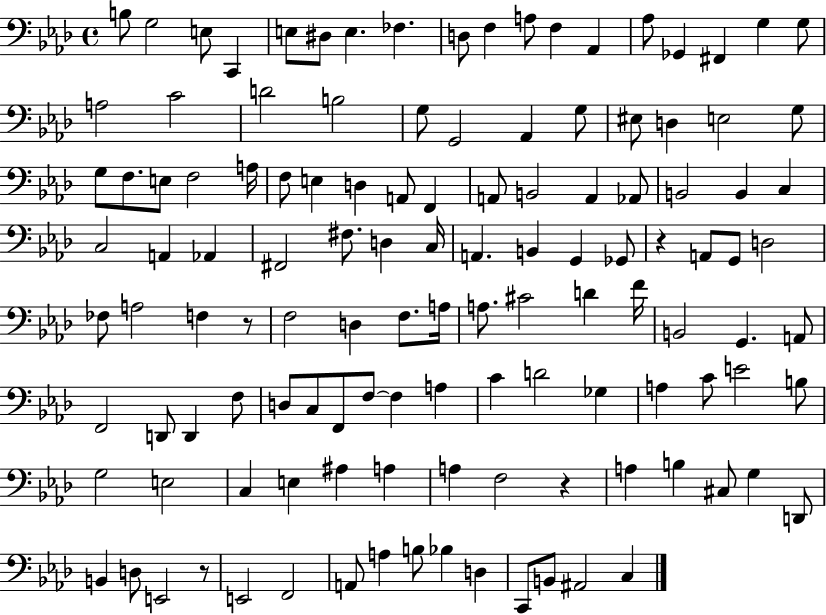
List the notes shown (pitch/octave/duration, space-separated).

B3/e G3/h E3/e C2/q E3/e D#3/e E3/q. Fb3/q. D3/e F3/q A3/e F3/q Ab2/q Ab3/e Gb2/q F#2/q G3/q G3/e A3/h C4/h D4/h B3/h G3/e G2/h Ab2/q G3/e E#3/e D3/q E3/h G3/e G3/e F3/e. E3/e F3/h A3/s F3/e E3/q D3/q A2/e F2/q A2/e B2/h A2/q Ab2/e B2/h B2/q C3/q C3/h A2/q Ab2/q F#2/h F#3/e. D3/q C3/s A2/q. B2/q G2/q Gb2/e R/q A2/e G2/e D3/h Fb3/e A3/h F3/q R/e F3/h D3/q F3/e. A3/s A3/e. C#4/h D4/q F4/s B2/h G2/q. A2/e F2/h D2/e D2/q F3/e D3/e C3/e F2/e F3/e F3/q A3/q C4/q D4/h Gb3/q A3/q C4/e E4/h B3/e G3/h E3/h C3/q E3/q A#3/q A3/q A3/q F3/h R/q A3/q B3/q C#3/e G3/q D2/e B2/q D3/e E2/h R/e E2/h F2/h A2/e A3/q B3/e Bb3/q D3/q C2/e B2/e A#2/h C3/q